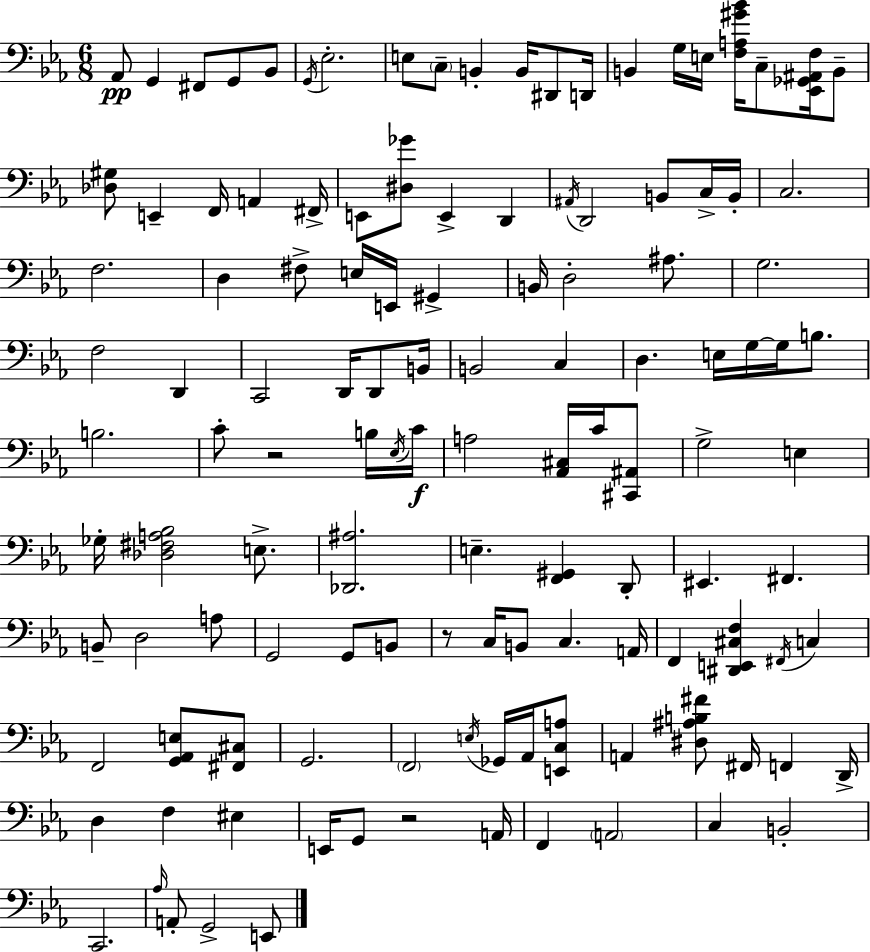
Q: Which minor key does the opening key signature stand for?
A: C minor